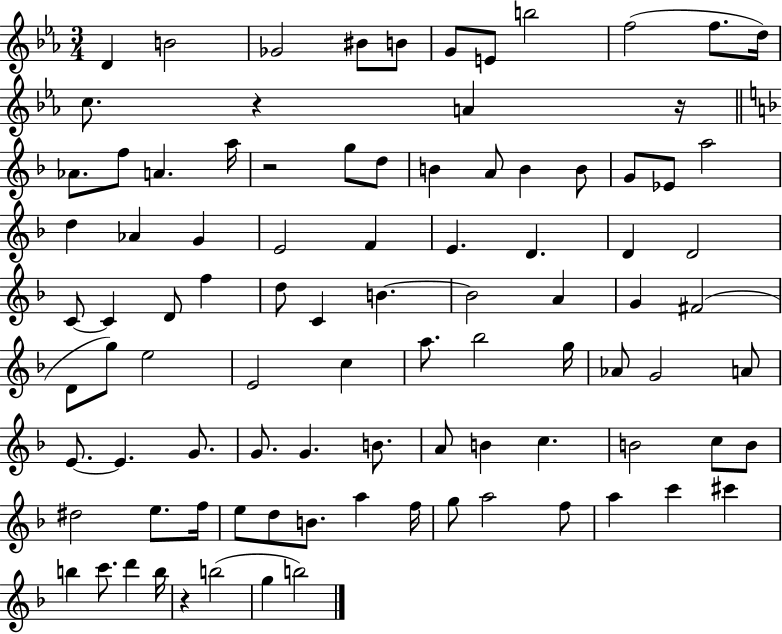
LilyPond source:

{
  \clef treble
  \numericTimeSignature
  \time 3/4
  \key ees \major
  d'4 b'2 | ges'2 bis'8 b'8 | g'8 e'8 b''2 | f''2( f''8. d''16) | \break c''8. r4 a'4 r16 | \bar "||" \break \key d \minor aes'8. f''8 a'4. a''16 | r2 g''8 d''8 | b'4 a'8 b'4 b'8 | g'8 ees'8 a''2 | \break d''4 aes'4 g'4 | e'2 f'4 | e'4. d'4. | d'4 d'2 | \break c'8~ c'4 d'8 f''4 | d''8 c'4 b'4.~ | b'2 a'4 | g'4 fis'2( | \break d'8 g''8) e''2 | e'2 c''4 | a''8. bes''2 g''16 | aes'8 g'2 a'8 | \break e'8.~ e'4. g'8. | g'8. g'4. b'8. | a'8 b'4 c''4. | b'2 c''8 b'8 | \break dis''2 e''8. f''16 | e''8 d''8 b'8. a''4 f''16 | g''8 a''2 f''8 | a''4 c'''4 cis'''4 | \break b''4 c'''8. d'''4 b''16 | r4 b''2( | g''4 b''2) | \bar "|."
}